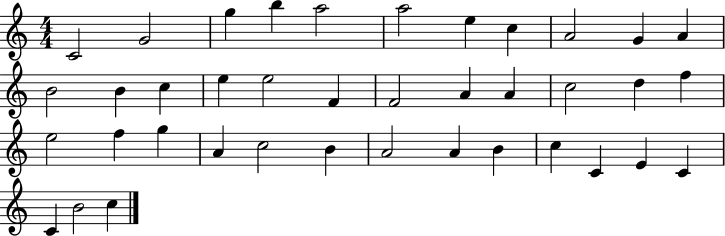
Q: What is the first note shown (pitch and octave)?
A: C4